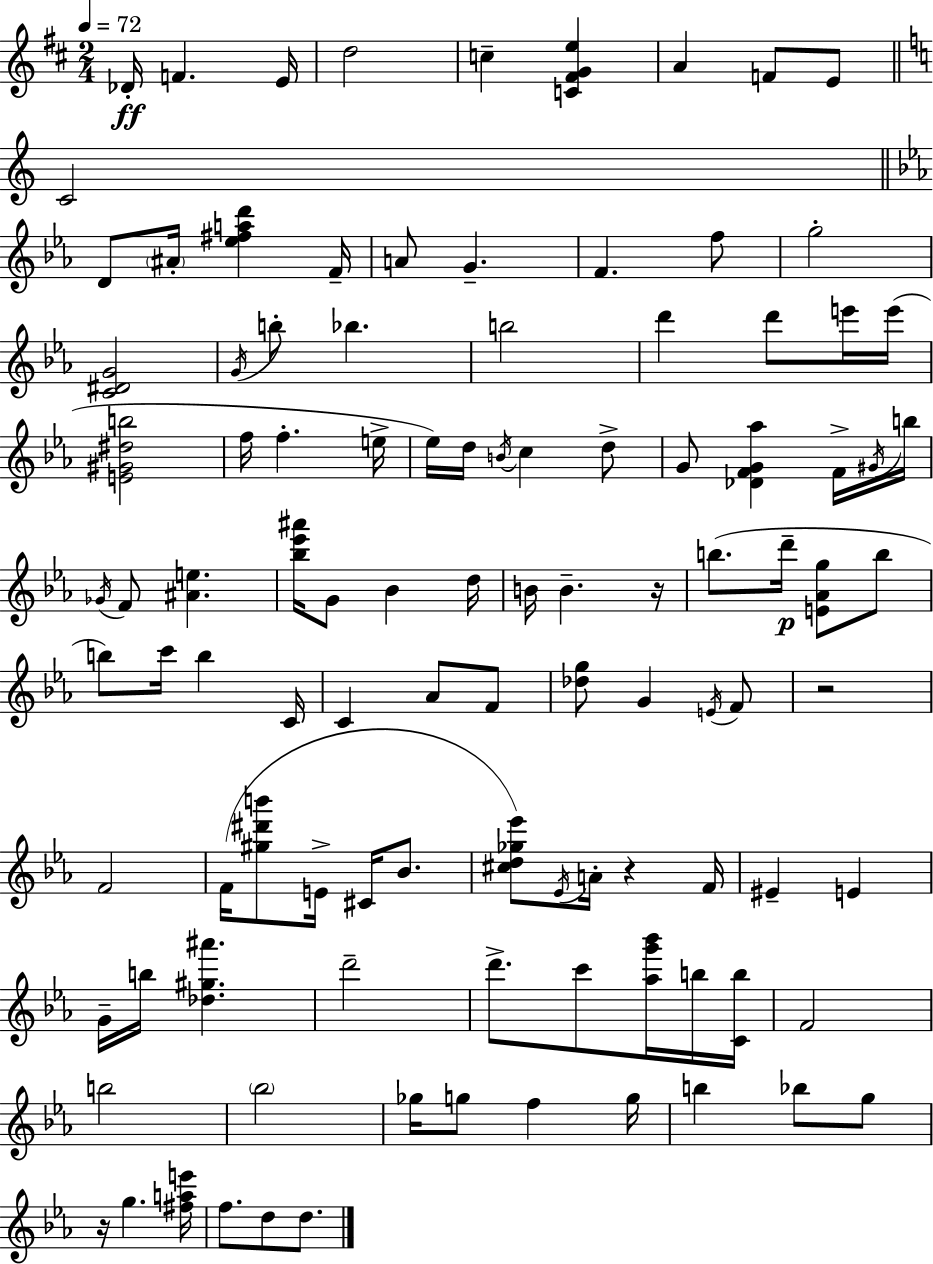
Db4/s F4/q. E4/s D5/h C5/q [C4,F#4,G4,E5]/q A4/q F4/e E4/e C4/h D4/e A#4/s [Eb5,F#5,A5,D6]/q F4/s A4/e G4/q. F4/q. F5/e G5/h [C4,D#4,G4]/h {G4/s} B5/e Bb5/q. B5/h D6/q D6/e E6/s E6/s [E4,G#4,D#5,B5]/h F5/s F5/q. E5/s Eb5/s D5/s {B4/s} C5/q D5/e G4/e [Db4,F4,G4,Ab5]/q F4/s {G#4/s} B5/s {Gb4/s} F4/e [A#4,E5]/q. [Bb5,Eb6,A#6]/s G4/e Bb4/q D5/s B4/s B4/q. R/s B5/e. D6/s [E4,Ab4,G5]/e B5/e B5/e C6/s B5/q C4/s C4/q Ab4/e F4/e [Db5,G5]/e G4/q {E4/s} F4/e R/h F4/h F4/s [G#5,D#6,B6]/e E4/s C#4/s Bb4/e. [C#5,D5,Gb5,Eb6]/e {Eb4/s} A4/s R/q F4/s E#4/q E4/q G4/s B5/s [Db5,G#5,A#6]/q. D6/h D6/e. C6/e [Ab5,G6,Bb6]/s B5/s [C4,B5]/s F4/h B5/h Bb5/h Gb5/s G5/e F5/q G5/s B5/q Bb5/e G5/e R/s G5/q. [F#5,A5,E6]/s F5/e. D5/e D5/e.